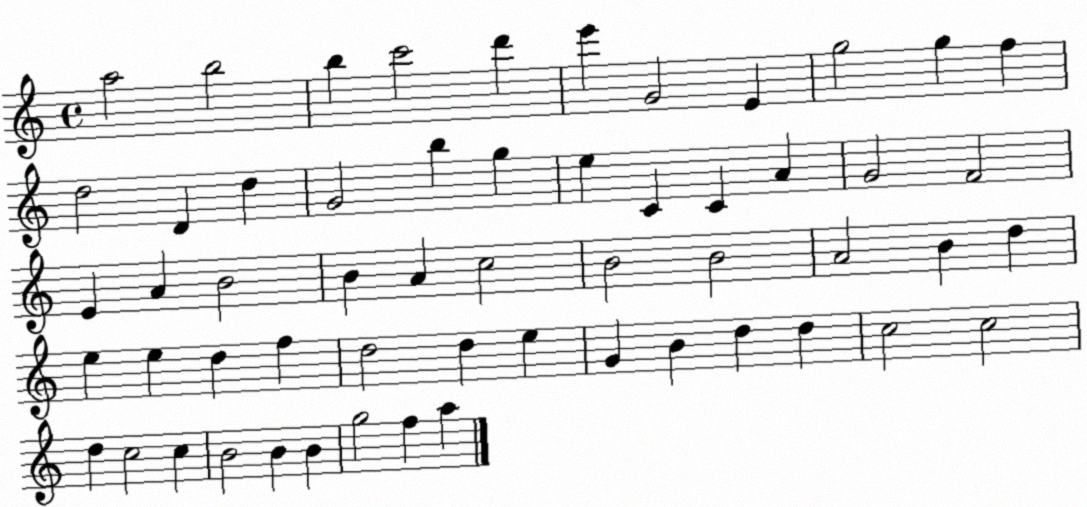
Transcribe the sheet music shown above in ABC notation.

X:1
T:
M:C
L:1/8
K:C
a4 b4 | b2 c'4 d'2 | e'2 G4 E2 | g4 g2 f2 |
d4 D2 d2 | G4 b2 g2 | e2 C2 C2 A2 | G4 F4 |
E2 A2 B4 | B2 A2 c4 | B4 B4 | A4 B2 d2 |
e2 e2 d2 f2 | d4 d2 e2 | G2 B2 d2 d2 | c4 c4 |
d2 c4 c2 | B4 B2 B2 | g4 f2 a2 |]